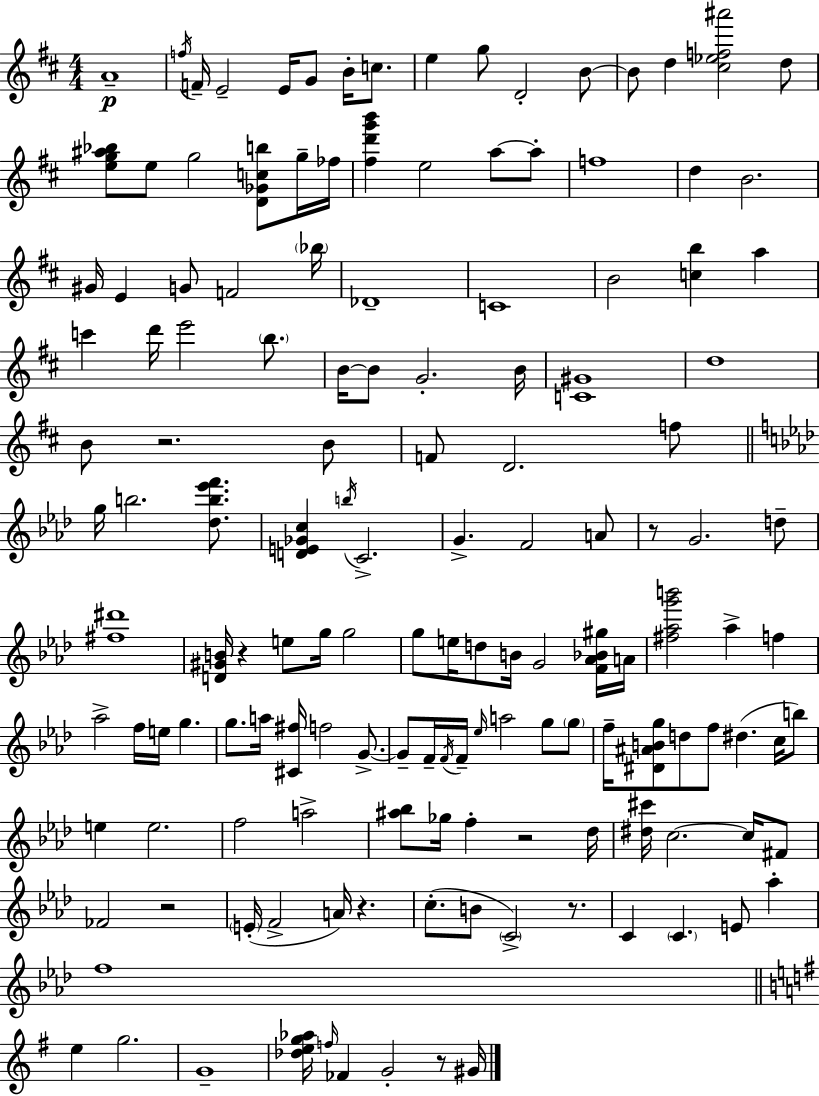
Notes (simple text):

A4/w {F5/s} F4/s E4/h E4/s G4/e B4/s C5/e. E5/q G5/e D4/h B4/e B4/e D5/q [C#5,Eb5,F5,A#6]/h D5/e [E5,G5,A#5,Bb5]/e E5/e G5/h [D4,Gb4,C5,B5]/e G5/s Fb5/s [F#5,D6,G6,B6]/q E5/h A5/e A5/e F5/w D5/q B4/h. G#4/s E4/q G4/e F4/h Bb5/s Db4/w C4/w B4/h [C5,B5]/q A5/q C6/q D6/s E6/h B5/e. B4/s B4/e G4/h. B4/s [C4,G#4]/w D5/w B4/e R/h. B4/e F4/e D4/h. F5/e G5/s B5/h. [Db5,B5,Eb6,F6]/e. [D4,E4,Gb4,C5]/q {B5/s} C4/h. G4/q. F4/h A4/e R/e G4/h. D5/e [F#5,D#6]/w [D4,G#4,B4]/s R/q E5/e G5/s G5/h G5/e E5/s D5/e B4/s G4/h [F4,Ab4,Bb4,G#5]/s A4/s [F#5,Ab5,G6,B6]/h Ab5/q F5/q Ab5/h F5/s E5/s G5/q. G5/e. A5/s [C#4,F#5]/s F5/h G4/e. G4/e F4/s {F4/s} F4/s {Eb5/s} A5/h G5/e G5/e F5/s [D#4,A#4,B4,G5]/e D5/e F5/e D#5/q. C5/s B5/e E5/q E5/h. F5/h A5/h [A#5,Bb5]/e Gb5/s F5/q R/h Db5/s [D#5,C#6]/s C5/h. C5/s F#4/e Fb4/h R/h E4/s F4/h A4/s R/q. C5/e. B4/e C4/h R/e. C4/q C4/q. E4/e Ab5/q F5/w E5/q G5/h. G4/w [Db5,E5,G5,Ab5]/s {F5/s} Fb4/q G4/h R/e G#4/s